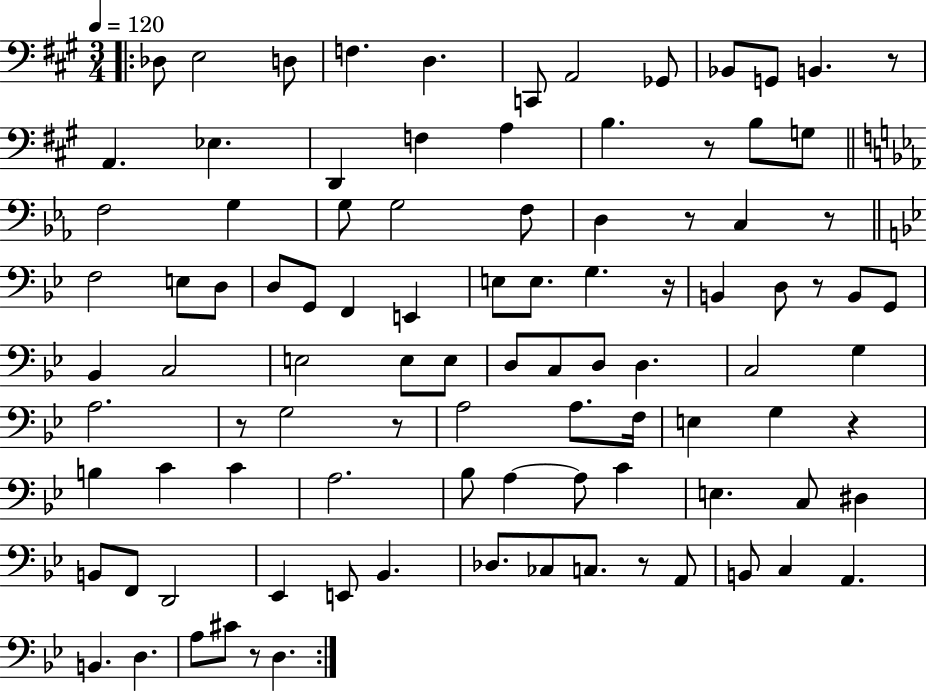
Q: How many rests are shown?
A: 11